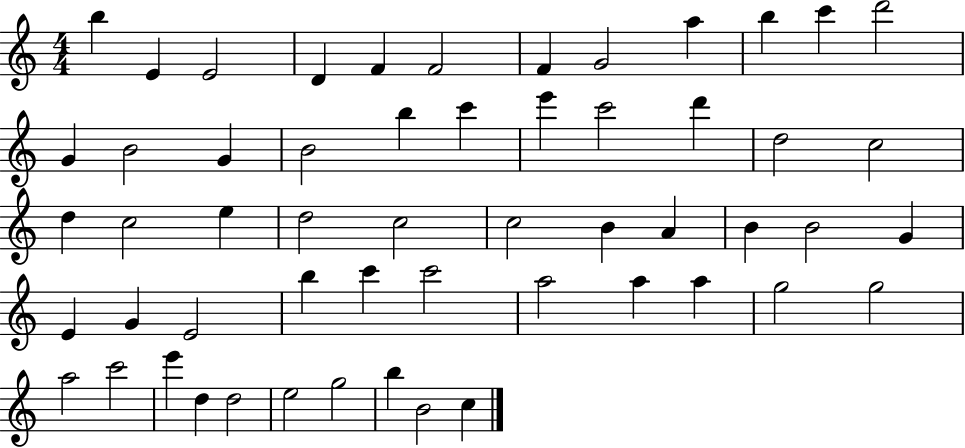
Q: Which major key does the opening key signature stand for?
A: C major